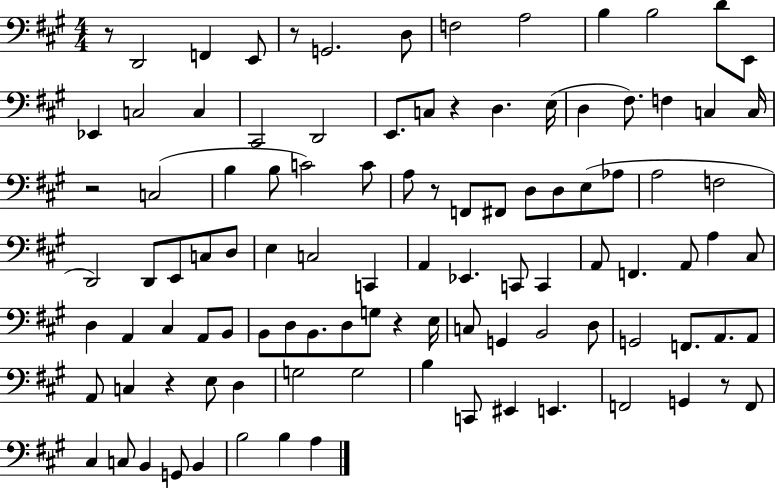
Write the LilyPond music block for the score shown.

{
  \clef bass
  \numericTimeSignature
  \time 4/4
  \key a \major
  r8 d,2 f,4 e,8 | r8 g,2. d8 | f2 a2 | b4 b2 d'8 e,8 | \break ees,4 c2 c4 | cis,2 d,2 | e,8. c8 r4 d4. e16( | d4 fis8.) f4 c4 c16 | \break r2 c2( | b4 b8 c'2) c'8 | a8 r8 f,8 fis,8 d8 d8 e8( aes8 | a2 f2 | \break d,2) d,8 e,8 c8 d8 | e4 c2 c,4 | a,4 ees,4. c,8 c,4 | a,8 f,4. a,8 a4 cis8 | \break d4 a,4 cis4 a,8 b,8 | b,8 d8 b,8. d8 g8 r4 e16 | c8 g,4 b,2 d8 | g,2 f,8. a,8. a,8 | \break a,8 c4 r4 e8 d4 | g2 g2 | b4 c,8 eis,4 e,4. | f,2 g,4 r8 f,8 | \break cis4 c8 b,4 g,8 b,4 | b2 b4 a4 | \bar "|."
}